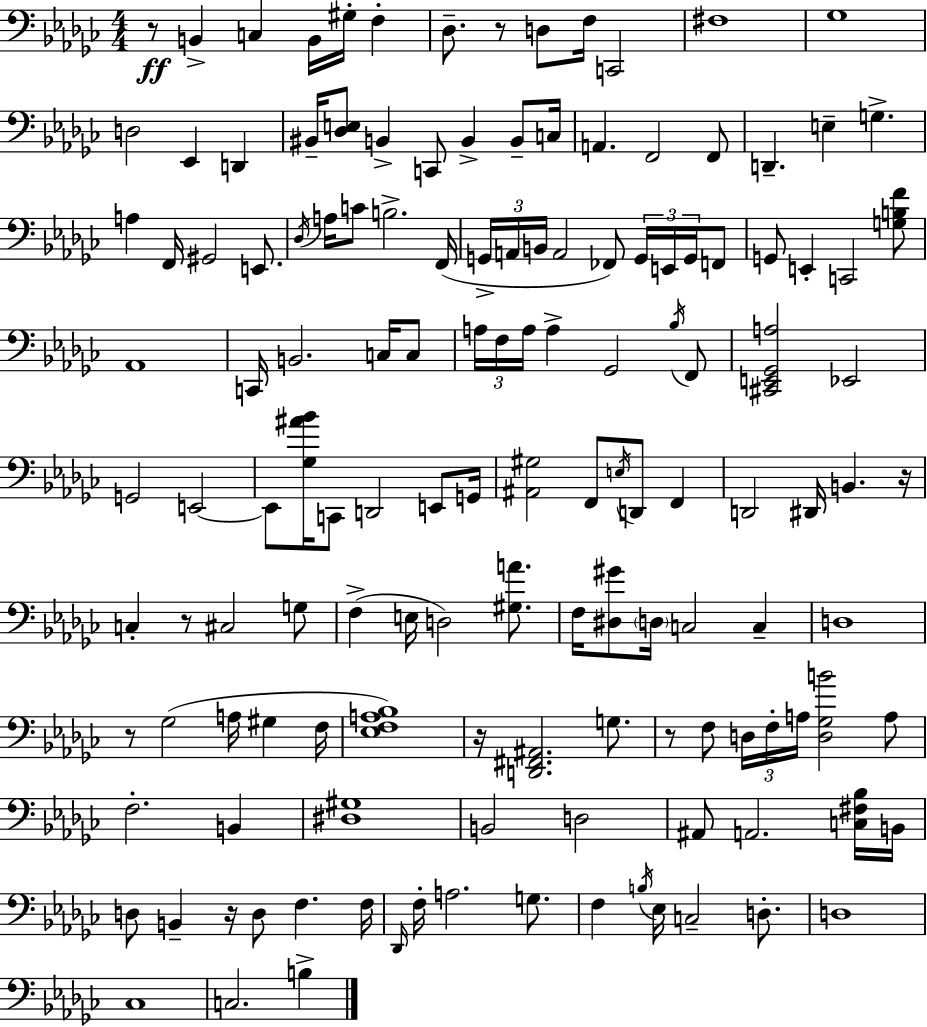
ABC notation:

X:1
T:
M:4/4
L:1/8
K:Ebm clef=bass
!ff!z !accent!=B,,2 =C,2 =B,,/2 .^G,/2 .F,2 | !tenuto!D,3/2 z =D, F,/2 =C,,4 | ^F,8 | G,8 |
=D,4 E,,2 =D,,2 | !tenuto!^B,,/2 [D,=E,] !accent!=B,,2 =C,, !accent!=B,,2 !tenuto!=B,, =C,/2 | =A,,3 F,,4 F,, | !tenuto!=D,,3 !tenuto!=E,2 !accent!=G,3 |
=A,2 F,,/2 ^G,,4 =E,,3/2 | {/D,/2} =A,/2 =C !accent!=B,6 (F,,/2 | (3!accent!=G,,/2 =A,,/2 =B,,/2 =A,,4 _F,,) (3=G,,/2 =E,,/2 =G,,/2 =F,, | =G,, .=E,,2 =C,,4 [=G,=B,F] |
A,,8 | =C,,/2 =B,,6 =C,/2 =C, | (3=A,/2 F,/2 =A,/2 !accent!=A,2 G,,4 {/B,/2} F,, | [^C,,=E,,G,,=A,]4 _E,,4 |
=G,,4 =E,,4- | =E,, [G,^AB]/2 =C,, =D,,4 =E,, =G,,/2 | [^A,,^G,]4 F,, {/=E,/2} =D,, F,,2 | =D,,4 ^D,,/2 =B,,3 z/2 |
.=C,2 z ^C,4 =G, | (!accent!F,2 =E,/2 =D,4) [^G,=A]3/2 | F,/2 [^D,^G] =D,/2 =C,4 !tenuto!=C,2 | =D,8 |
z (G,4 =A,/2 ^G,2 F,/2 | [E,F,=A,B,]8) | z/2 [=D,,^F,,^A,,]6 =G,3/2 | z F, (3=D,/2 .F,/2 =A,/2 [=D,G,=B]4 =A, |
.F,6 =B,,2 | [^D,^G,]8 | =B,,4 =D,4 | ^A,, =A,,6 [=C,^F,B,]/2 =B,,/2 |
=D, !tenuto!=B,,2 z/2 =D, F,3 F,/2 | {D,,/2} .F,/2 =A,6 =G,3/2 | F,2 {/=B,/2} E,/2 !tenuto!=C,4 .=D,3/2 | =D,8 |
C,8 | =C,6 !accent!=B,2 |]